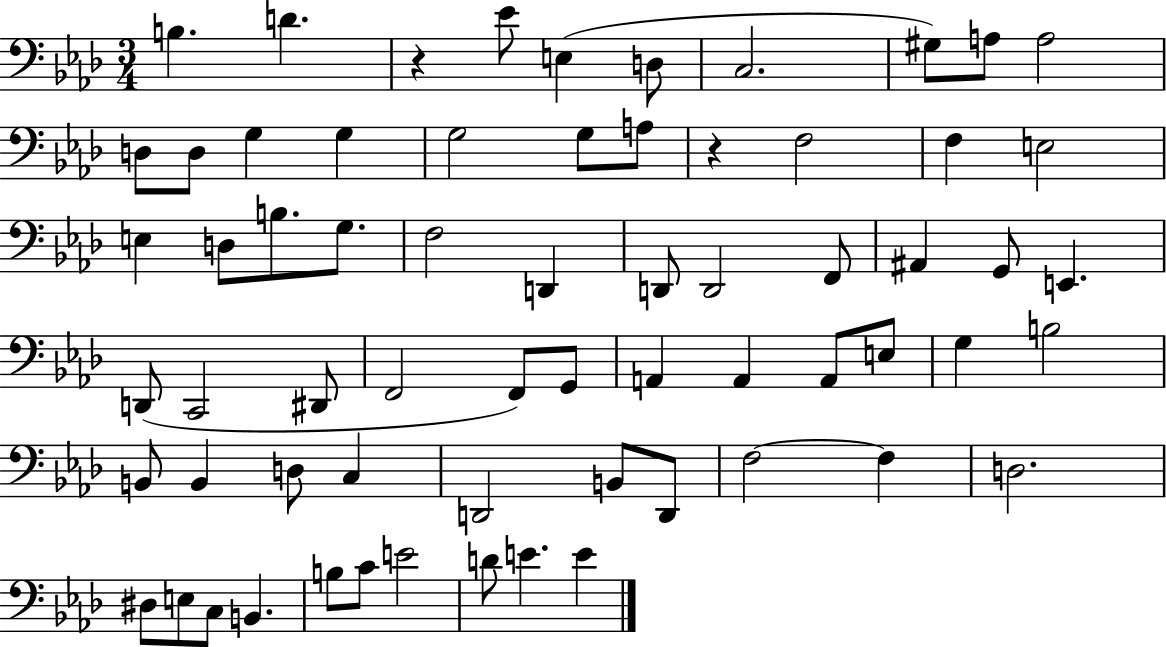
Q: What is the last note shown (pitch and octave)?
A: E4